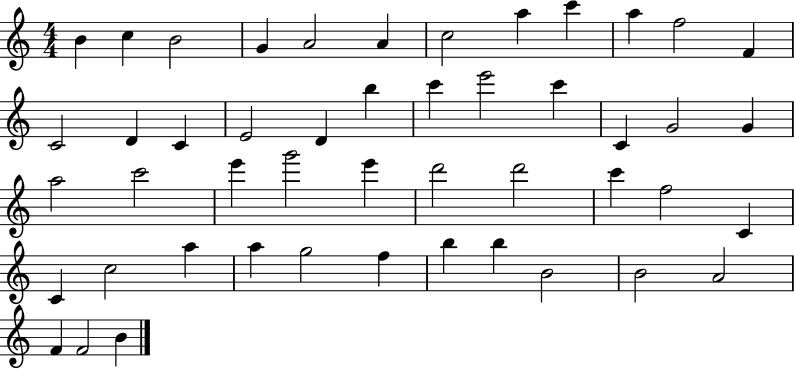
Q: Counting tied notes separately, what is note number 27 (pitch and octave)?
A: E6